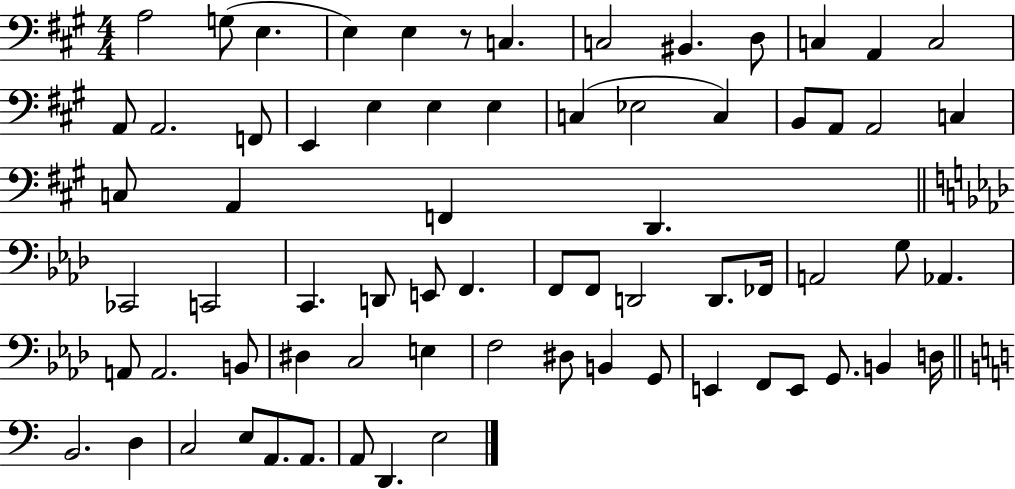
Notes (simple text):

A3/h G3/e E3/q. E3/q E3/q R/e C3/q. C3/h B#2/q. D3/e C3/q A2/q C3/h A2/e A2/h. F2/e E2/q E3/q E3/q E3/q C3/q Eb3/h C3/q B2/e A2/e A2/h C3/q C3/e A2/q F2/q D2/q. Cb2/h C2/h C2/q. D2/e E2/e F2/q. F2/e F2/e D2/h D2/e. Fb2/s A2/h G3/e Ab2/q. A2/e A2/h. B2/e D#3/q C3/h E3/q F3/h D#3/e B2/q G2/e E2/q F2/e E2/e G2/e. B2/q D3/s B2/h. D3/q C3/h E3/e A2/e. A2/e. A2/e D2/q. E3/h